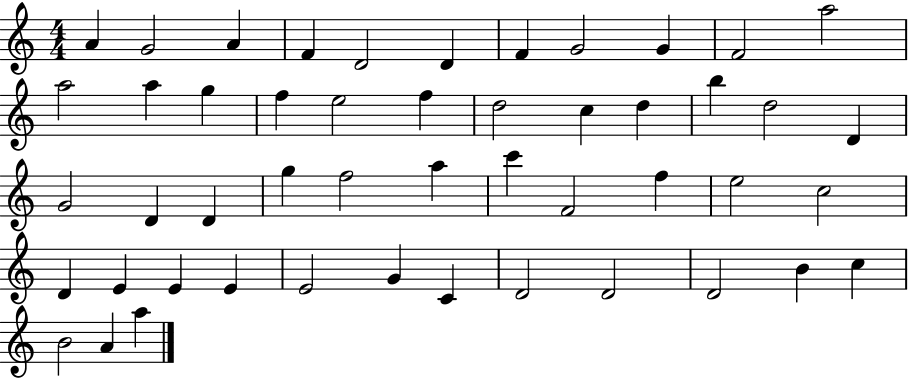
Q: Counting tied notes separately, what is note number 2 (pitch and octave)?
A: G4